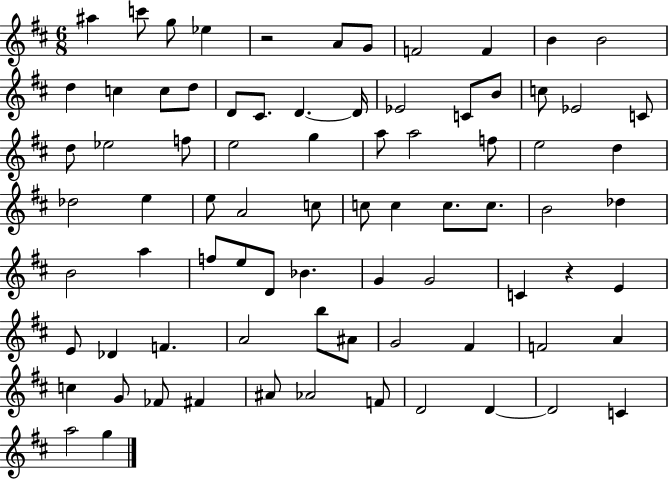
{
  \clef treble
  \numericTimeSignature
  \time 6/8
  \key d \major
  ais''4 c'''8 g''8 ees''4 | r2 a'8 g'8 | f'2 f'4 | b'4 b'2 | \break d''4 c''4 c''8 d''8 | d'8 cis'8. d'4.~ d'16 | ees'2 c'8 b'8 | c''8 ees'2 c'8 | \break d''8 ees''2 f''8 | e''2 g''4 | a''8 a''2 f''8 | e''2 d''4 | \break des''2 e''4 | e''8 a'2 c''8 | c''8 c''4 c''8. c''8. | b'2 des''4 | \break b'2 a''4 | f''8 e''8 d'8 bes'4. | g'4 g'2 | c'4 r4 e'4 | \break e'8 des'4 f'4. | a'2 b''8 ais'8 | g'2 fis'4 | f'2 a'4 | \break c''4 g'8 fes'8 fis'4 | ais'8 aes'2 f'8 | d'2 d'4~ | d'2 c'4 | \break a''2 g''4 | \bar "|."
}